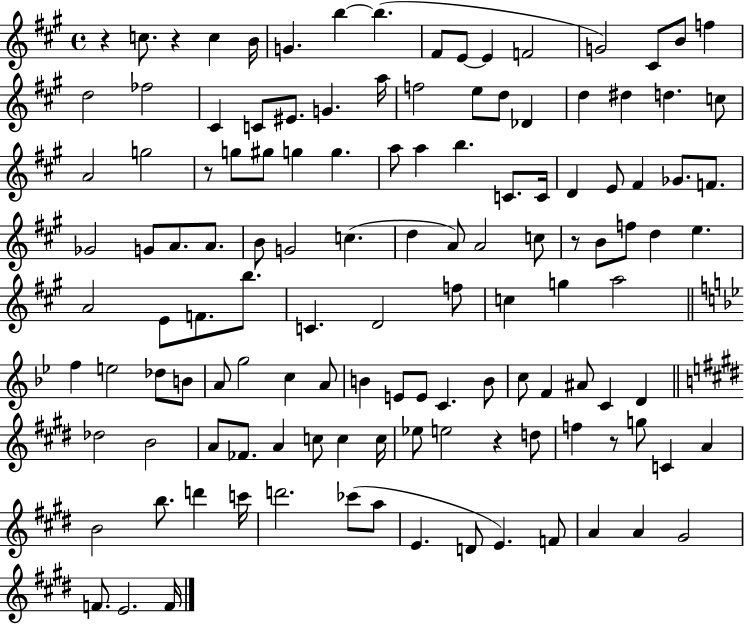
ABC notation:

X:1
T:
M:C
L:1/8
K:A
z2 =c3/2 z2 =c2 B/2 | =G3 b2- (b3 | F E- E2 =F4 | =G4) C B =f2 |
d4 _f4 | C2 =C ^E3/2 =G3 a/2 | =f4 e d _D2 | d2 ^d2 =d3 =c |
A4 =g4 | z =g ^g =g2 =g3 | a a2 b3 =C3/2 =C/2 | D2 E F2 _G3/2 =F3/2 |
_G4 =G A3/2 A3/2 | B =G4 (=c3 | d2 A) A4 =c | z B =f d2 e3 |
A4 E =F3/2 b3/2 | =C3 D4 =f | =c2 =g2 a4 ||
K:Gm
f2 =e4 _d =B | A g4 c2 A | =B2 =E =E C3 =B | c F2 ^A C2 D2 ||
K:E
_d4 B4 | A _F3/2 A2 =c =c2 =c/2 | _e =e4 z2 =d | =f2 z =g =C2 A2 |
B4 b3/2 =d'2 =c'/2 | =d'6 (_c' a | E3 =D E3) =F | A2 A2 G4 |
=F3/2 E6 =F/2 |]